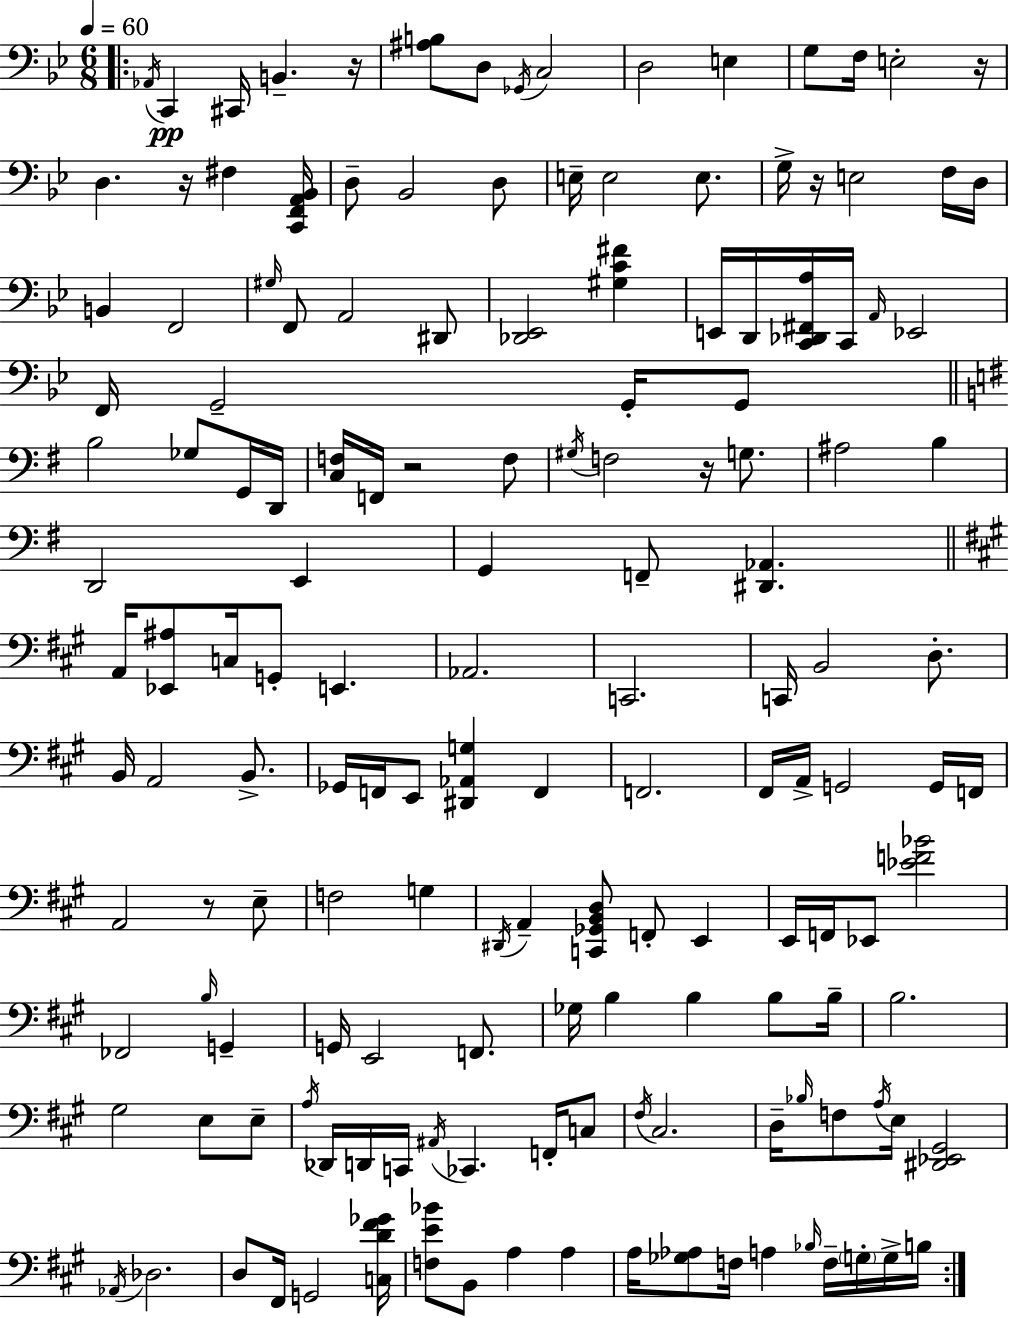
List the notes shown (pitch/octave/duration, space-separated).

{Ab2/s} C2/q C#2/s B2/q. R/s [A#3,B3]/e D3/e {Gb2/s} C3/h D3/h E3/q G3/e F3/s E3/h R/s D3/q. R/s F#3/q [C2,F2,A2,Bb2]/s D3/e Bb2/h D3/e E3/s E3/h E3/e. G3/s R/s E3/h F3/s D3/s B2/q F2/h {G#3/s} F2/e A2/h D#2/e [Db2,Eb2]/h [G#3,C4,F#4]/q E2/s D2/s [C2,Db2,F#2,A3]/s C2/s {A2/s} Eb2/h F2/s G2/h G2/s G2/e B3/h Gb3/e G2/s D2/s [C3,F3]/s F2/s R/h F3/e {G#3/s} F3/h R/s G3/e. A#3/h B3/q D2/h E2/q G2/q F2/e [D#2,Ab2]/q. A2/s [Eb2,A#3]/e C3/s G2/e E2/q. Ab2/h. C2/h. C2/s B2/h D3/e. B2/s A2/h B2/e. Gb2/s F2/s E2/e [D#2,Ab2,G3]/q F2/q F2/h. F#2/s A2/s G2/h G2/s F2/s A2/h R/e E3/e F3/h G3/q {D#2/s} A2/q [C2,Gb2,B2,D3]/e F2/e E2/q E2/s F2/s Eb2/e [Eb4,F4,Bb4]/h Fb2/h {B3/s} G2/q G2/s E2/h F2/e. Gb3/s B3/q B3/q B3/e B3/s B3/h. G#3/h E3/e E3/e {A3/s} Db2/s D2/s C2/s {A#2/s} Cb2/q. F2/s C3/e {F#3/s} C#3/h. D3/s {Bb3/s} F3/e {A3/s} E3/s [D#2,Eb2,G#2]/h {Ab2/s} Db3/h. D3/e F#2/s G2/h [C3,D4,F#4,Gb4]/s [F3,E4,Bb4]/e B2/e A3/q A3/q A3/s [Gb3,Ab3]/e F3/s A3/q {Bb3/s} F3/s G3/s G3/s B3/s